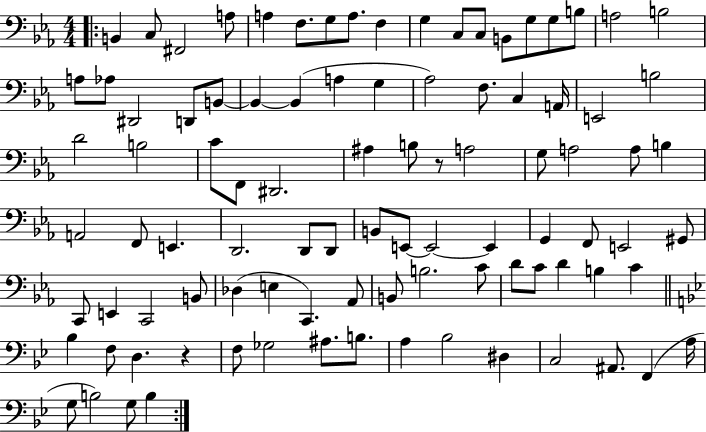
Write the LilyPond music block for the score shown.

{
  \clef bass
  \numericTimeSignature
  \time 4/4
  \key ees \major
  \repeat volta 2 { \bar ".|:" b,4 c8 fis,2 a8 | a4 f8. g8 a8. f4 | g4 c8 c8 b,8 g8 g8 b8 | a2 b2 | \break a8 aes8 dis,2 d,8 b,8~ | b,4~ b,4( a4 g4 | aes2) f8. c4 a,16 | e,2 b2 | \break d'2 b2 | c'8 f,8 dis,2. | ais4 b8 r8 a2 | g8 a2 a8 b4 | \break a,2 f,8 e,4. | d,2. d,8 d,8 | b,8 e,8~ e,2~ e,4 | g,4 f,8 e,2 gis,8 | \break c,8 e,4 c,2 b,8 | des4( e4 c,4.) aes,8 | b,8 b2. c'8 | d'8 c'8 d'4 b4 c'4 | \break \bar "||" \break \key bes \major bes4 f8 d4. r4 | f8 ges2 ais8. b8. | a4 bes2 dis4 | c2 ais,8. f,4( a16 | \break g8 b2) g8 b4 | }
}